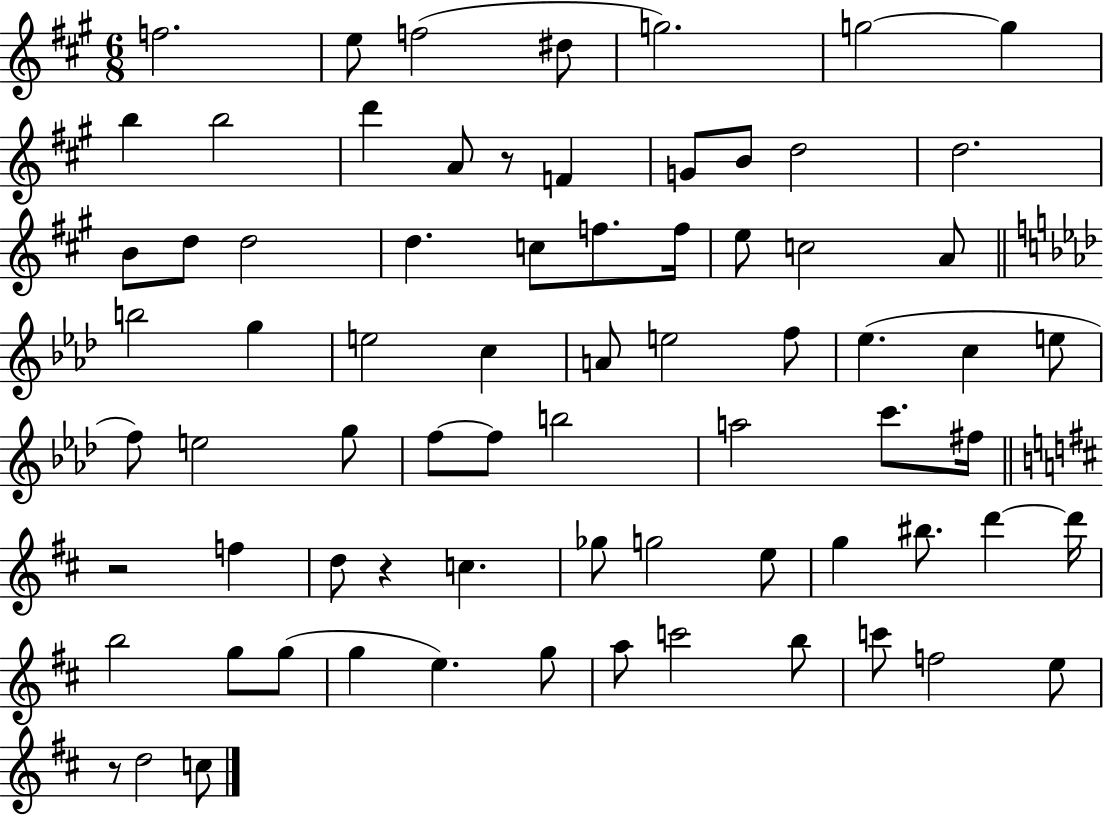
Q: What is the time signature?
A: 6/8